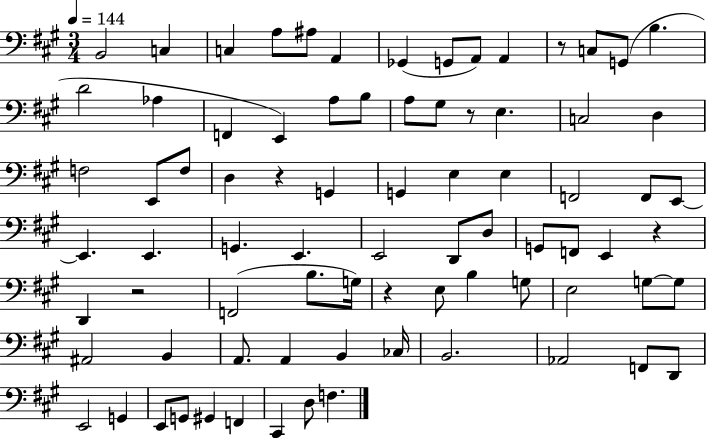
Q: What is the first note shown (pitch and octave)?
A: B2